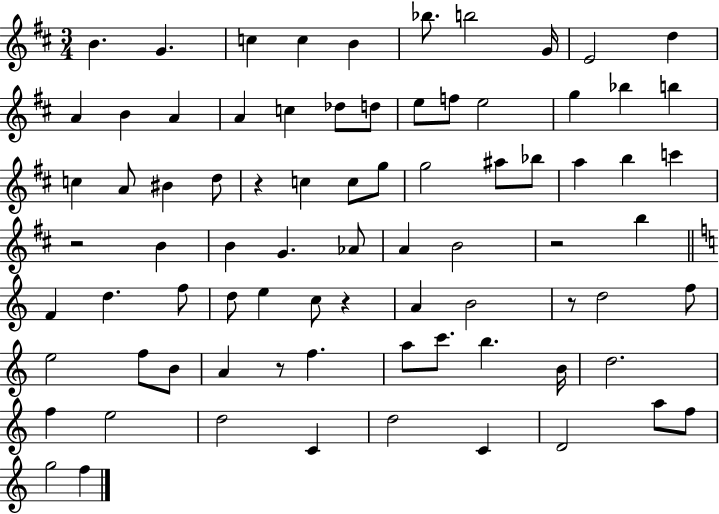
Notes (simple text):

B4/q. G4/q. C5/q C5/q B4/q Bb5/e. B5/h G4/s E4/h D5/q A4/q B4/q A4/q A4/q C5/q Db5/e D5/e E5/e F5/e E5/h G5/q Bb5/q B5/q C5/q A4/e B#4/q D5/e R/q C5/q C5/e G5/e G5/h A#5/e Bb5/e A5/q B5/q C6/q R/h B4/q B4/q G4/q. Ab4/e A4/q B4/h R/h B5/q F4/q D5/q. F5/e D5/e E5/q C5/e R/q A4/q B4/h R/e D5/h F5/e E5/h F5/e B4/e A4/q R/e F5/q. A5/e C6/e. B5/q. B4/s D5/h. F5/q E5/h D5/h C4/q D5/h C4/q D4/h A5/e F5/e G5/h F5/q